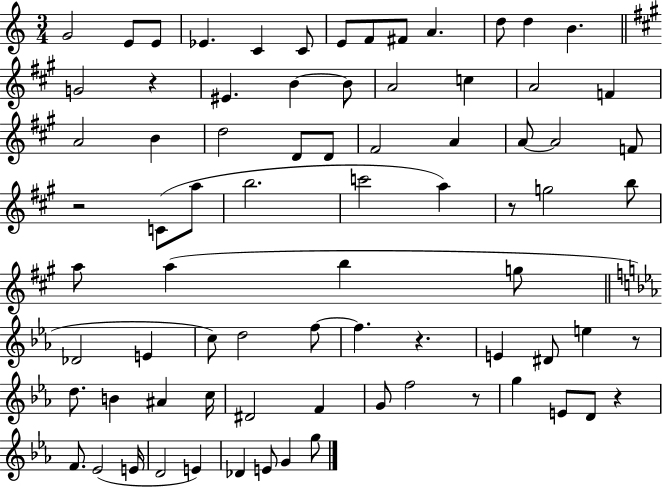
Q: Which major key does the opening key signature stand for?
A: C major